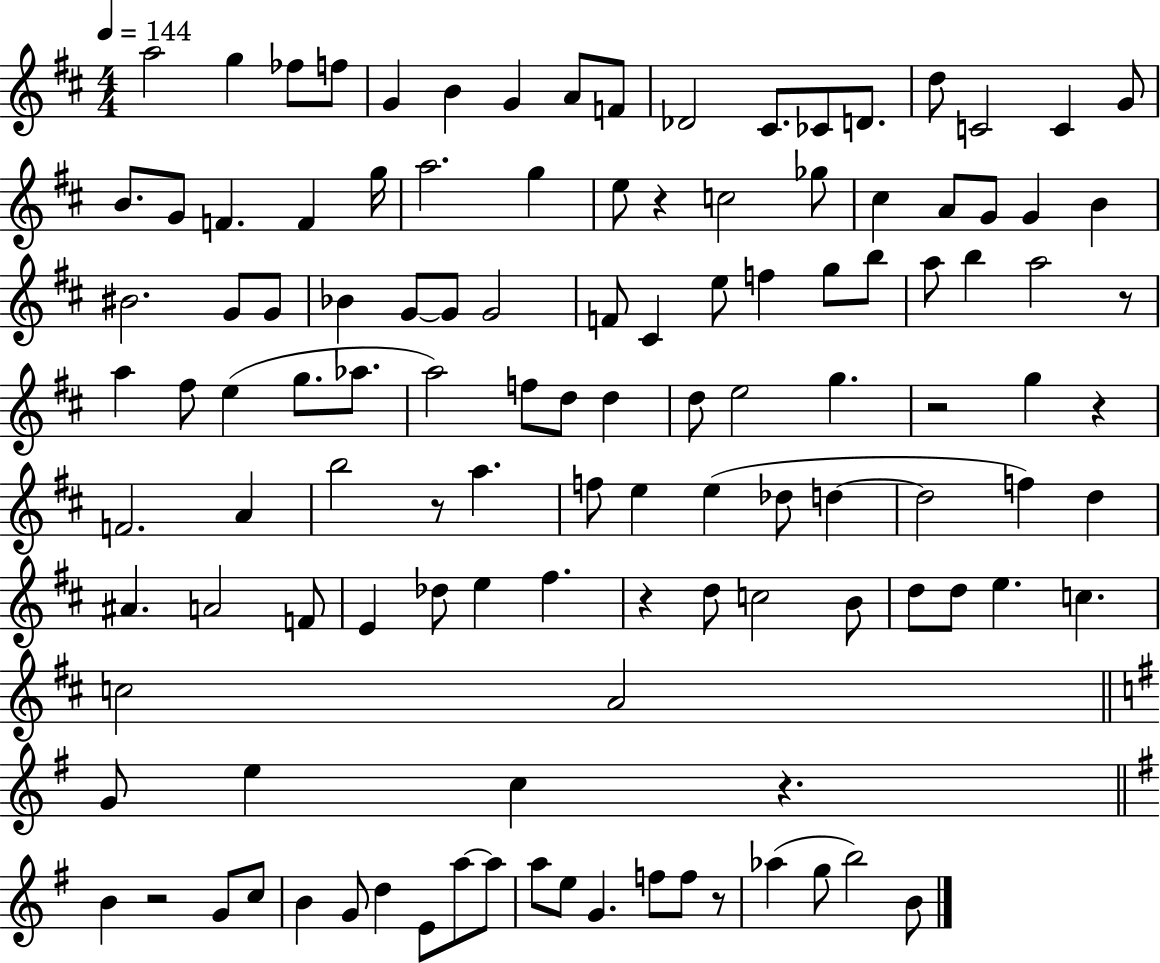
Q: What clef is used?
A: treble